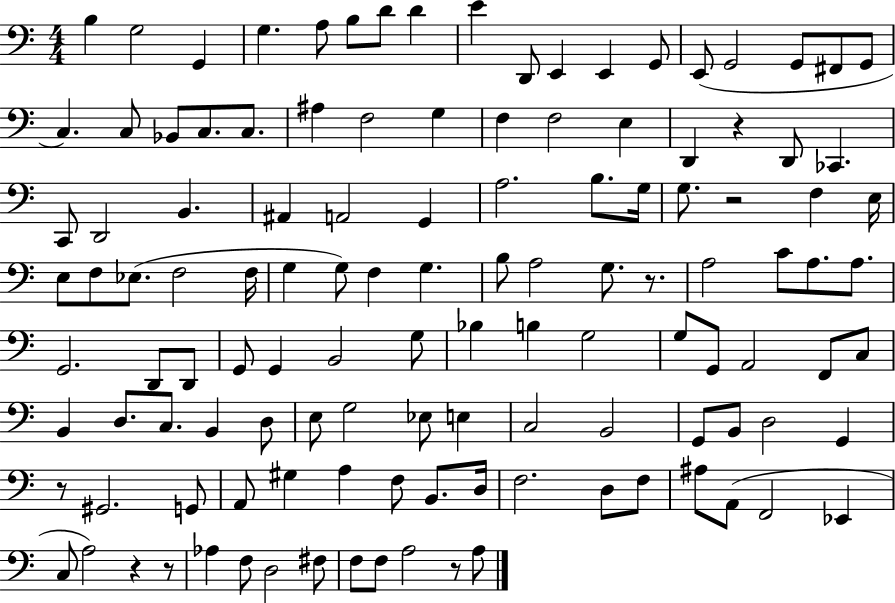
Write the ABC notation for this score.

X:1
T:
M:4/4
L:1/8
K:C clef=bass
B,2 G,4 G,,2 | G,3 A, B, D D2 | E2 D,, E,,2 E,,2 G,, | (E,, G,,4 G,, ^F,, G,, |
C,3) C, _B,, C,3/2 C,3/2 | ^A,2 F,4 G,2 | F,2 F,4 E,2 | D,,2 z2 D,, _C,,3 |
C,, D,,4 B,,3 | ^A,,2 =A,,4 G,,2 | A,6 B,3/2 G,/2 | G,3/2 z4 F,2 E,/2 |
E, F, (_E,3/2 F,4 F,/2 | G,2 G,) F,2 G,3 | B, A,4 G,3/2 z3/2 | A,4 C A,3/2 A,3/2 |
G,,6 D,, D,, | G,, G,,2 B,,4 G, | _B,2 =B,2 G,4 | G, G,, A,,4 F,, C, |
B,,2 D,3/2 C,3/2 B,,2 D, | E, G,4 _E, =E,2 | C,4 B,,4 | G,, B,, D,4 G,,2 |
z ^G,,6 =G,, | A,, ^G,2 A,2 F, B,,3/2 D,/2 | F,6 D, F, | ^A, (=A,, F,,4 _E,,2 |
C, A,4) z2 z | _A,2 F, D,4 ^F, | F, F, A,4 z A, |]